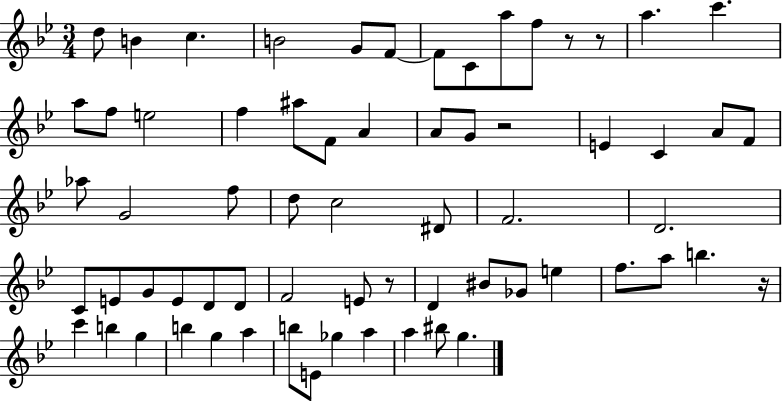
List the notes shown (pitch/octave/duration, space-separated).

D5/e B4/q C5/q. B4/h G4/e F4/e F4/e C4/e A5/e F5/e R/e R/e A5/q. C6/q. A5/e F5/e E5/h F5/q A#5/e F4/e A4/q A4/e G4/e R/h E4/q C4/q A4/e F4/e Ab5/e G4/h F5/e D5/e C5/h D#4/e F4/h. D4/h. C4/e E4/e G4/e E4/e D4/e D4/e F4/h E4/e R/e D4/q B#4/e Gb4/e E5/q F5/e. A5/e B5/q. R/s C6/q B5/q G5/q B5/q G5/q A5/q B5/e E4/e Gb5/q A5/q A5/q B#5/e G5/q.